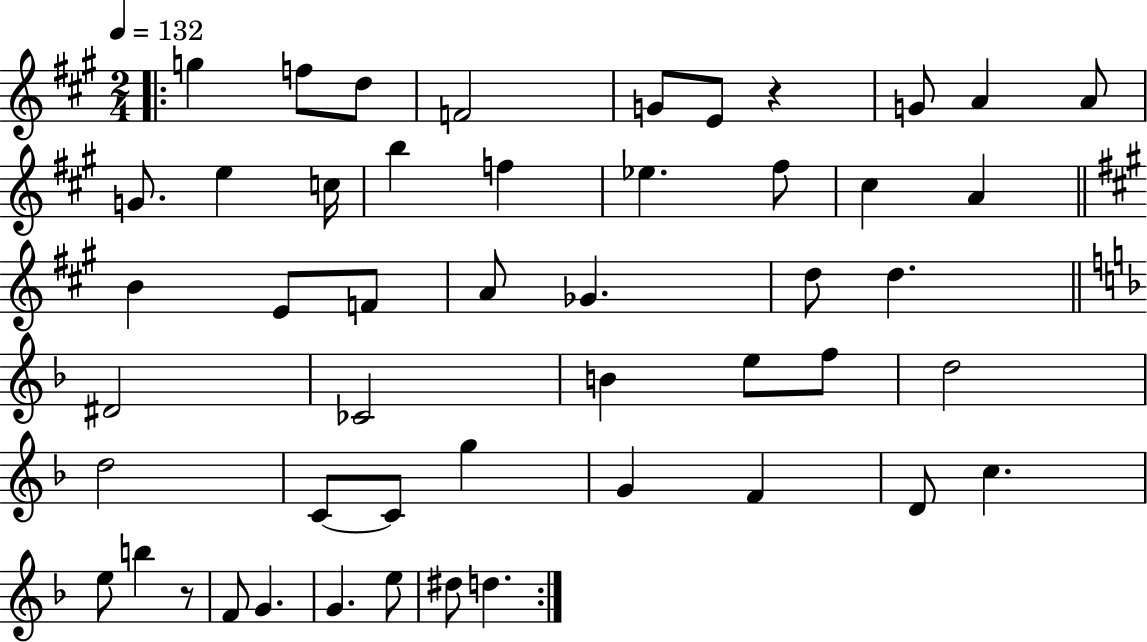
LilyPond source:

{
  \clef treble
  \numericTimeSignature
  \time 2/4
  \key a \major
  \tempo 4 = 132
  \repeat volta 2 { \bar ".|:" g''4 f''8 d''8 | f'2 | g'8 e'8 r4 | g'8 a'4 a'8 | \break g'8. e''4 c''16 | b''4 f''4 | ees''4. fis''8 | cis''4 a'4 | \break \bar "||" \break \key a \major b'4 e'8 f'8 | a'8 ges'4. | d''8 d''4. | \bar "||" \break \key f \major dis'2 | ces'2 | b'4 e''8 f''8 | d''2 | \break d''2 | c'8~ c'8 g''4 | g'4 f'4 | d'8 c''4. | \break e''8 b''4 r8 | f'8 g'4. | g'4. e''8 | dis''8 d''4. | \break }
}